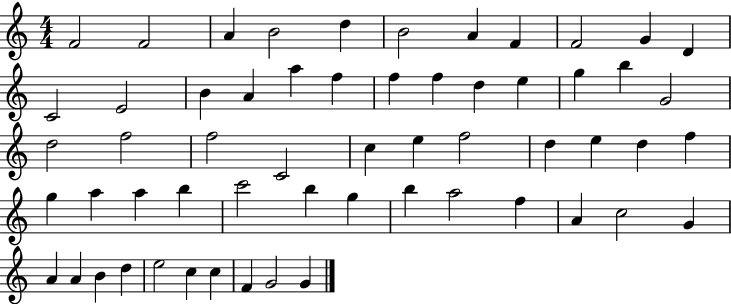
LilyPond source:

{
  \clef treble
  \numericTimeSignature
  \time 4/4
  \key c \major
  f'2 f'2 | a'4 b'2 d''4 | b'2 a'4 f'4 | f'2 g'4 d'4 | \break c'2 e'2 | b'4 a'4 a''4 f''4 | f''4 f''4 d''4 e''4 | g''4 b''4 g'2 | \break d''2 f''2 | f''2 c'2 | c''4 e''4 f''2 | d''4 e''4 d''4 f''4 | \break g''4 a''4 a''4 b''4 | c'''2 b''4 g''4 | b''4 a''2 f''4 | a'4 c''2 g'4 | \break a'4 a'4 b'4 d''4 | e''2 c''4 c''4 | f'4 g'2 g'4 | \bar "|."
}